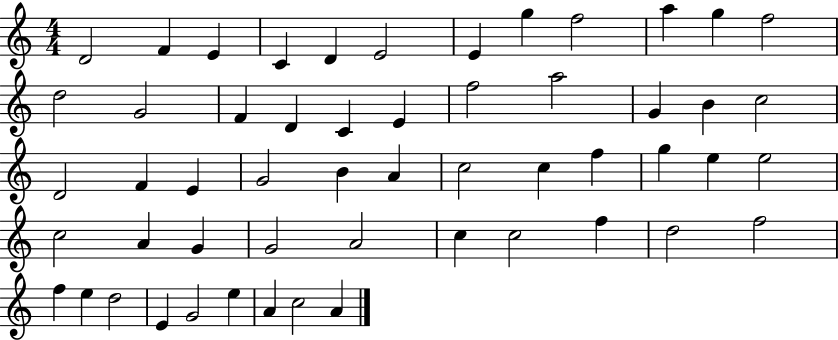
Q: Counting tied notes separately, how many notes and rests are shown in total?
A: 54